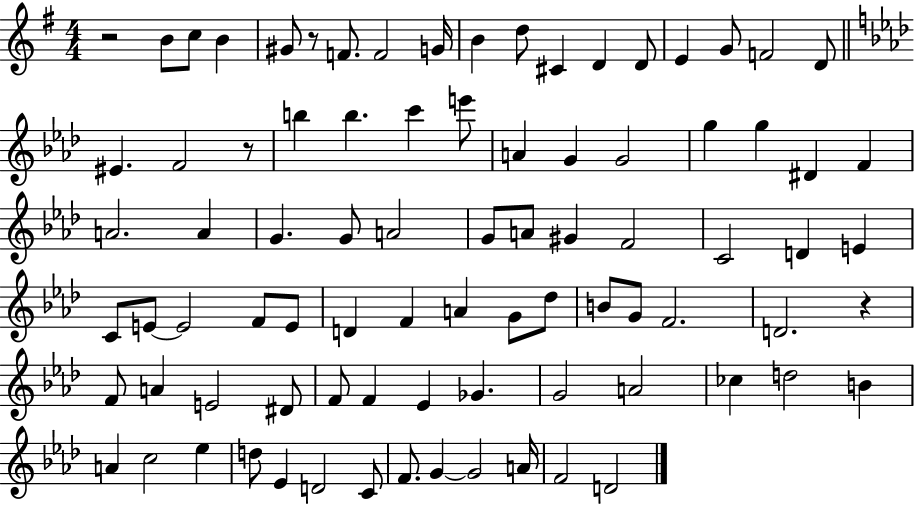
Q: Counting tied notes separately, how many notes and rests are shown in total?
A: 85